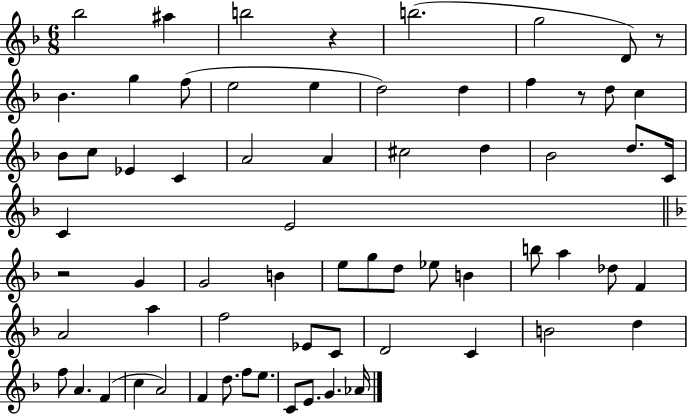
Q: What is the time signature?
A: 6/8